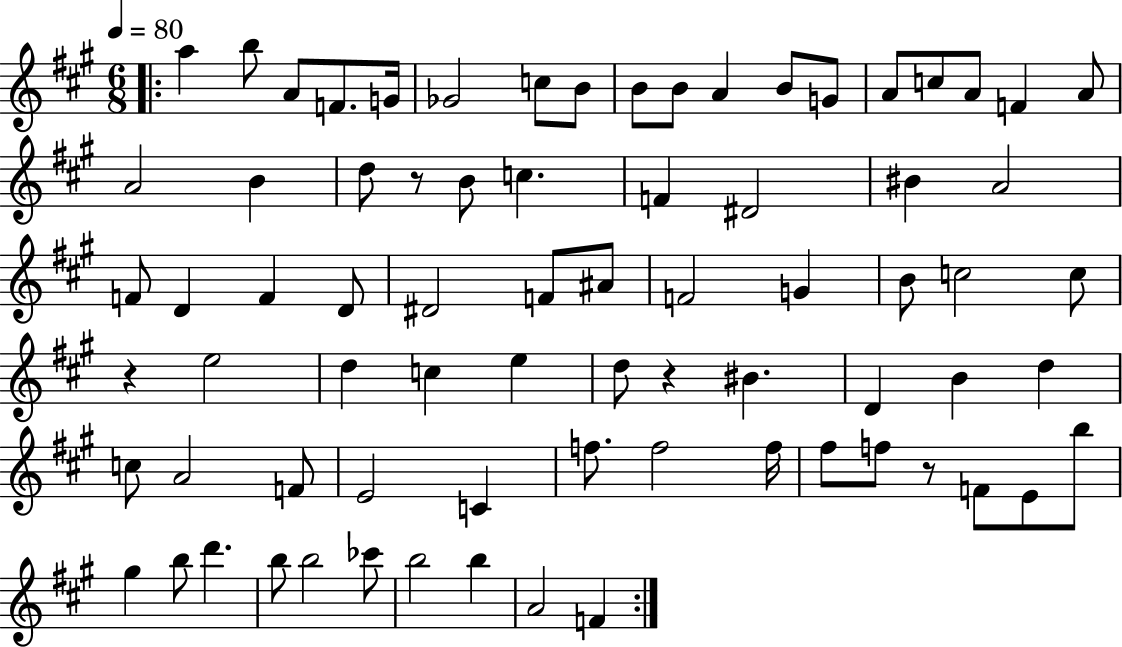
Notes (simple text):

A5/q B5/e A4/e F4/e. G4/s Gb4/h C5/e B4/e B4/e B4/e A4/q B4/e G4/e A4/e C5/e A4/e F4/q A4/e A4/h B4/q D5/e R/e B4/e C5/q. F4/q D#4/h B#4/q A4/h F4/e D4/q F4/q D4/e D#4/h F4/e A#4/e F4/h G4/q B4/e C5/h C5/e R/q E5/h D5/q C5/q E5/q D5/e R/q B#4/q. D4/q B4/q D5/q C5/e A4/h F4/e E4/h C4/q F5/e. F5/h F5/s F#5/e F5/e R/e F4/e E4/e B5/e G#5/q B5/e D6/q. B5/e B5/h Cb6/e B5/h B5/q A4/h F4/q